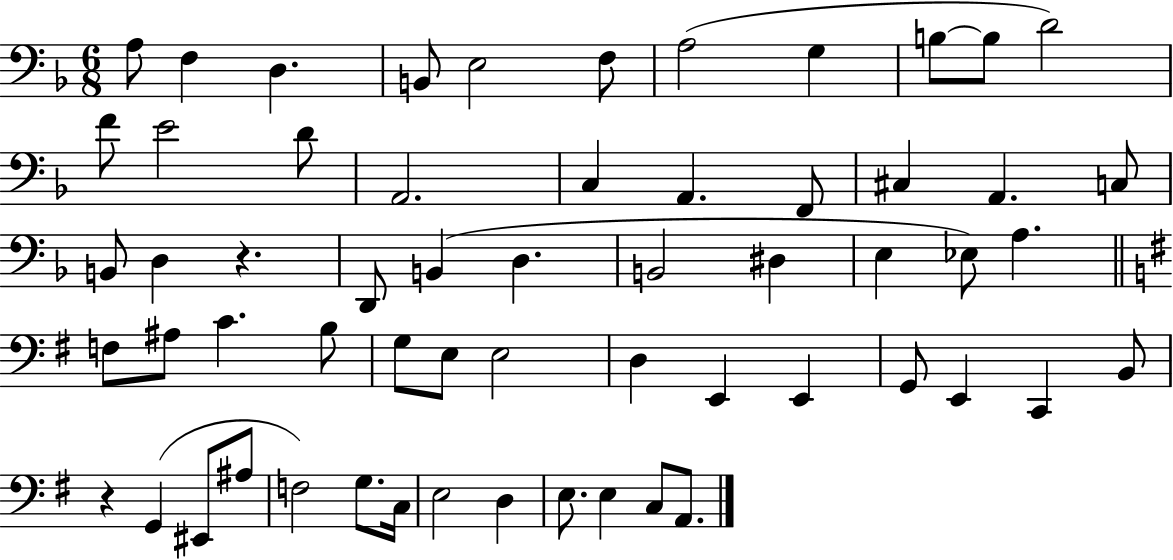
{
  \clef bass
  \numericTimeSignature
  \time 6/8
  \key f \major
  a8 f4 d4. | b,8 e2 f8 | a2( g4 | b8~ b8 d'2) | \break f'8 e'2 d'8 | a,2. | c4 a,4. f,8 | cis4 a,4. c8 | \break b,8 d4 r4. | d,8 b,4( d4. | b,2 dis4 | e4 ees8) a4. | \break \bar "||" \break \key e \minor f8 ais8 c'4. b8 | g8 e8 e2 | d4 e,4 e,4 | g,8 e,4 c,4 b,8 | \break r4 g,4( eis,8 ais8 | f2) g8. c16 | e2 d4 | e8. e4 c8 a,8. | \break \bar "|."
}